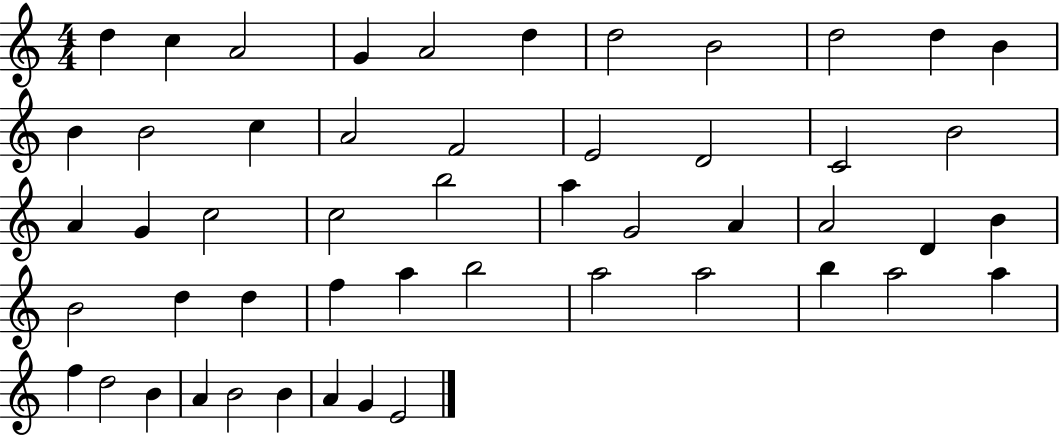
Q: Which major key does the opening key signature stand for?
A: C major